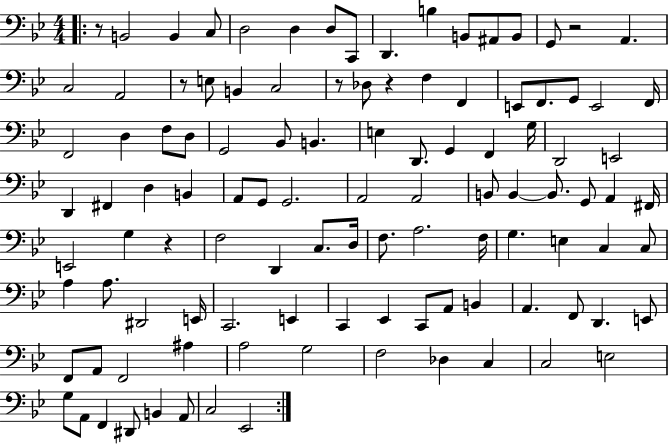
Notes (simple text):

R/e B2/h B2/q C3/e D3/h D3/q D3/e C2/e D2/q. B3/q B2/e A#2/e B2/e G2/e R/h A2/q. C3/h A2/h R/e E3/e B2/q C3/h R/e Db3/e R/q F3/q F2/q E2/e F2/e. G2/e E2/h F2/s F2/h D3/q F3/e D3/e G2/h Bb2/e B2/q. E3/q D2/e. G2/q F2/q G3/s D2/h E2/h D2/q F#2/q D3/q B2/q A2/e G2/e G2/h. A2/h A2/h B2/e B2/q B2/e. G2/e A2/q F#2/s E2/h G3/q R/q F3/h D2/q C3/e. D3/s F3/e. A3/h. F3/s G3/q. E3/q C3/q C3/e A3/q A3/e. D#2/h E2/s C2/h. E2/q C2/q Eb2/q C2/e A2/e B2/q A2/q. F2/e D2/q. E2/e F2/e A2/e F2/h A#3/q A3/h G3/h F3/h Db3/q C3/q C3/h E3/h G3/e A2/e F2/q D#2/e B2/q A2/e C3/h Eb2/h